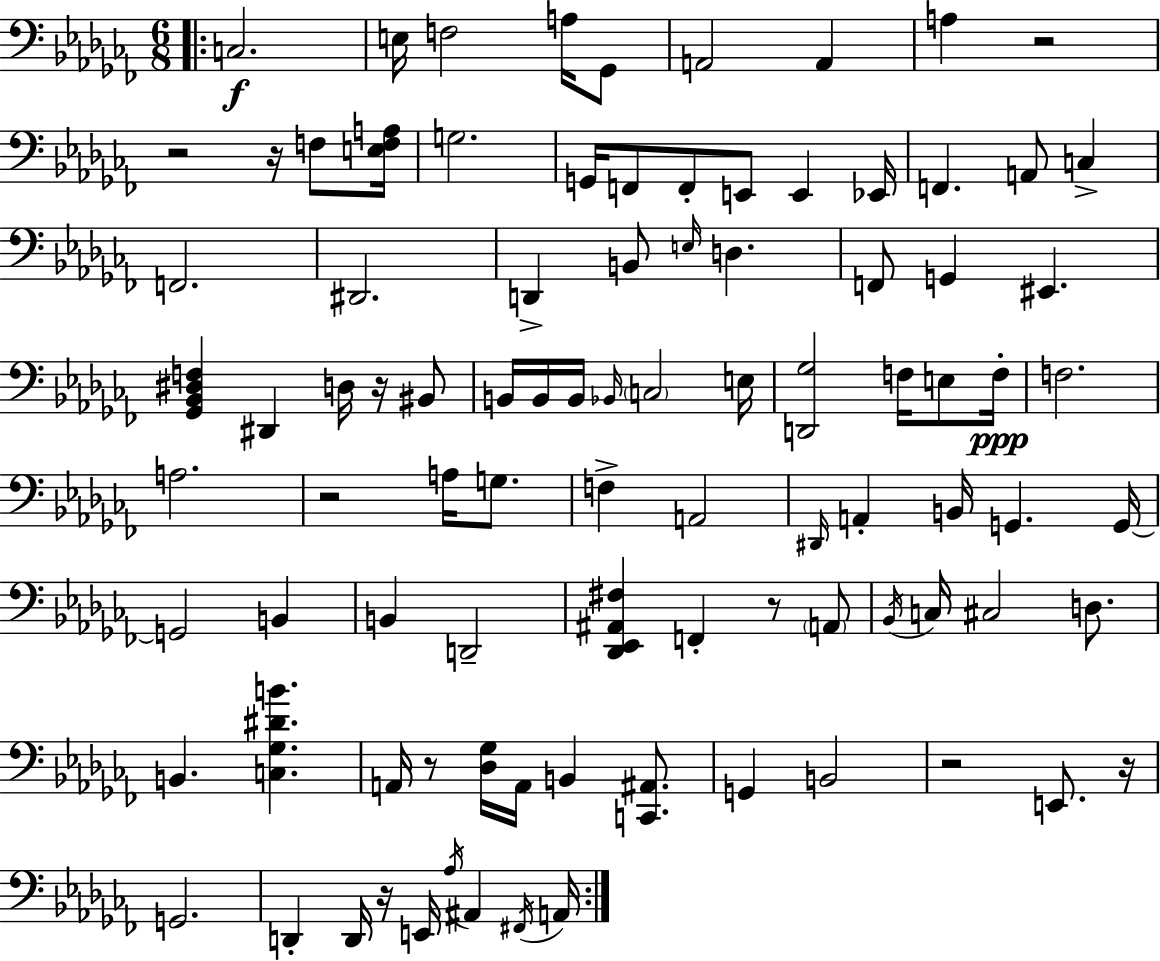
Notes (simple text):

C3/h. E3/s F3/h A3/s Gb2/e A2/h A2/q A3/q R/h R/h R/s F3/e [E3,F3,A3]/s G3/h. G2/s F2/e F2/e E2/e E2/q Eb2/s F2/q. A2/e C3/q F2/h. D#2/h. D2/q B2/e {E3/s} D3/q. F2/e G2/q E#2/q. [Gb2,Bb2,D#3,F3]/q D#2/q D3/s R/s B#2/e B2/s B2/s B2/s {Bb2/s} C3/h E3/s [D2,Gb3]/h F3/s E3/e F3/s F3/h. A3/h. R/h A3/s G3/e. F3/q A2/h {D#2/s} A2/q B2/s G2/q. G2/s G2/h B2/q B2/q D2/h [Db2,Eb2,A#2,F#3]/q F2/q R/e A2/e {Bb2/s} C3/s C#3/h D3/e. B2/q. [C3,Gb3,D#4,B4]/q. A2/s R/e [Db3,Gb3]/s A2/s B2/q [C2,A#2]/e. G2/q B2/h R/h E2/e. R/s G2/h. D2/q D2/s R/s E2/s {Ab3/s} A#2/q {F#2/s} A2/s